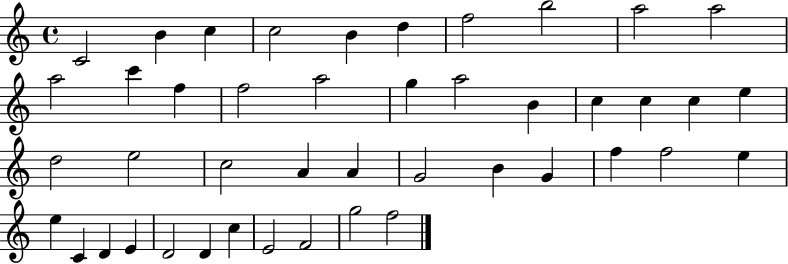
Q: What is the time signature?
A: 4/4